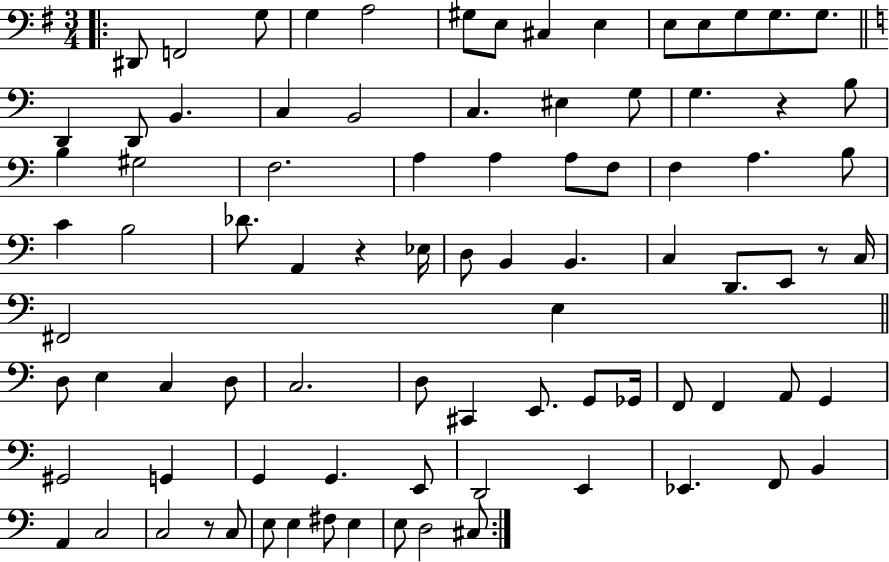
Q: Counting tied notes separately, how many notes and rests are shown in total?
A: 87